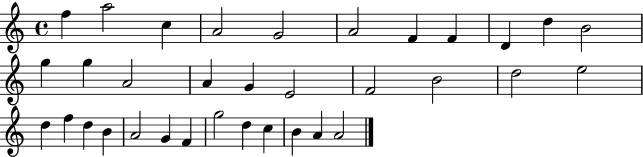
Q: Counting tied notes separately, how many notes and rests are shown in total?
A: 34